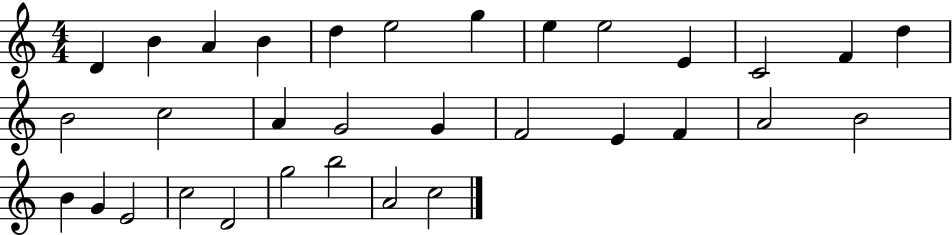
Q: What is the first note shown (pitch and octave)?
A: D4